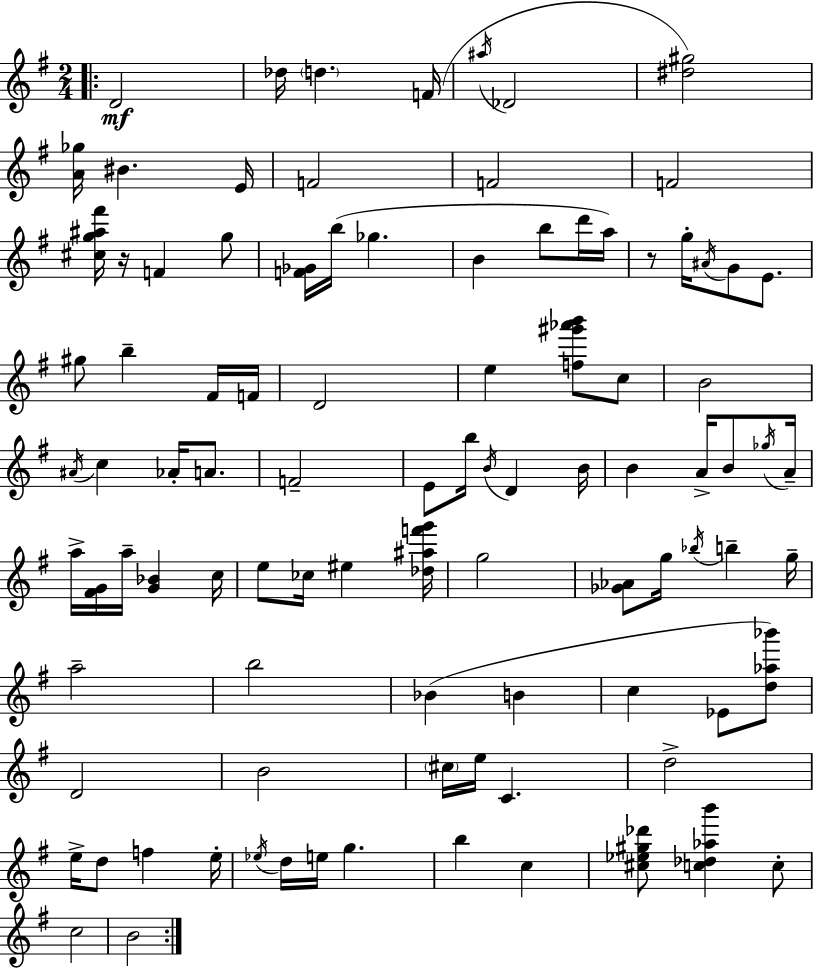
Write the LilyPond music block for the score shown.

{
  \clef treble
  \numericTimeSignature
  \time 2/4
  \key e \minor
  \repeat volta 2 { \bar ".|:" d'2\mf | des''16 \parenthesize d''4. f'16( | \acciaccatura { ais''16 } des'2 | <dis'' gis''>2) | \break <a' ges''>16 bis'4. e'16 | f'2 | f'2 | f'2 | \break <cis'' g'' ais'' fis'''>16 r16 f'4 g''8 | <f' ges'>16 b''16( ges''4. | b'4 b''8 d'''16 a''16) | r8 g''16-. \acciaccatura { ais'16 } g'8 e'8. | \break gis''8 b''4-- fis'16 f'16 | d'2 | e''4 <f'' gis''' aes''' b'''>8 c''8 | b'2 | \break \acciaccatura { ais'16 } c''4 aes'16-. a'8. | f'2-- | e'8 b''16 \acciaccatura { b'16 } d'4 b'16 | b'4 a'16-> b'8 \acciaccatura { ges''16 } a'16-- | \break a''16-> <fis' g'>16 a''16-- <g' bes'>4 c''16 | e''8 ces''16 eis''4 <des'' ais'' f''' g'''>16 | g''2 | <ges' aes'>8 g''16 \acciaccatura { bes''16 } b''4-- g''16-- | \break a''2-- | b''2 | bes'4( b'4 | c''4 ees'8 <d'' aes'' bes'''>8) | \break d'2 | b'2 | \parenthesize cis''16 e''16 c'4. | d''2-> | \break e''16-> d''8 f''4 e''16-. | \acciaccatura { ees''16 } d''16 e''16 g''4. | b''4 c''4 | <cis'' ees'' gis'' des'''>8 <c'' des'' aes'' b'''>4 c''8-. | \break c''2 | b'2 | }
}